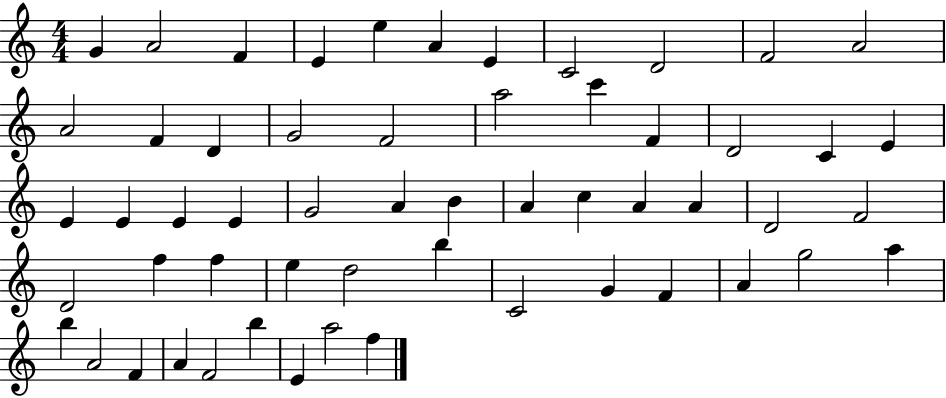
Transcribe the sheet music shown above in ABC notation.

X:1
T:
M:4/4
L:1/8
K:C
G2 A4 F2 | E2 e2 A2 E2 | C4 D4 | F4 A4 |
A4 F2 D2 | G4 F4 | a4 c'2 F2 | D4 C2 E2 |
E2 E2 E2 E2 | G4 A2 B2 | A2 c2 A2 A2 | D4 F4 |
D4 f2 f2 | e2 d4 b2 | C4 G2 F2 | A2 g4 a2 |
b2 A4 F2 | A2 F4 b2 | E2 a4 f2 |]